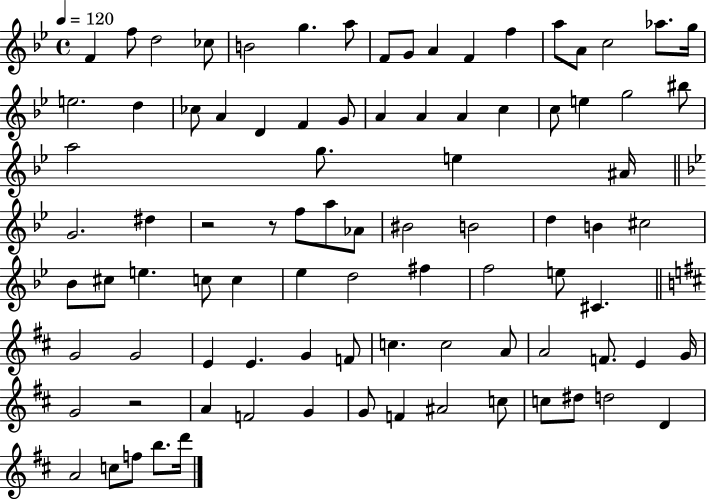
X:1
T:
M:C
L:1/8
Q:1/4=120
K:Bb
F2 f d4 _c | =B4 g3 a | F G A2 F2 f2 | a A c4 _a3/2 g/2 |
=e6 d2 | _c A2 D2 F2 G | A2 A2 A2 c2 | c =e2 g4 ^b |
a4 g3/2 =e2 ^A/2 ||
K:Bb
G6 ^d2 | z4 z f a _A | ^B4 =B4 | d2 =B2 ^c4 |
B ^c =e3 =c =c2 | e2 d4 ^f2 | f4 =e ^C3 ||
K:D
G4 G4 | E2 E3 G2 =F | =c3 =c4 A | A4 =F3/2 E2 G/2 |
G4 z4 | A2 =F4 G2 | G =F2 ^A4 =c | =c ^d =d4 =D2 |
A4 =c =f b3/2 d'/2 |]